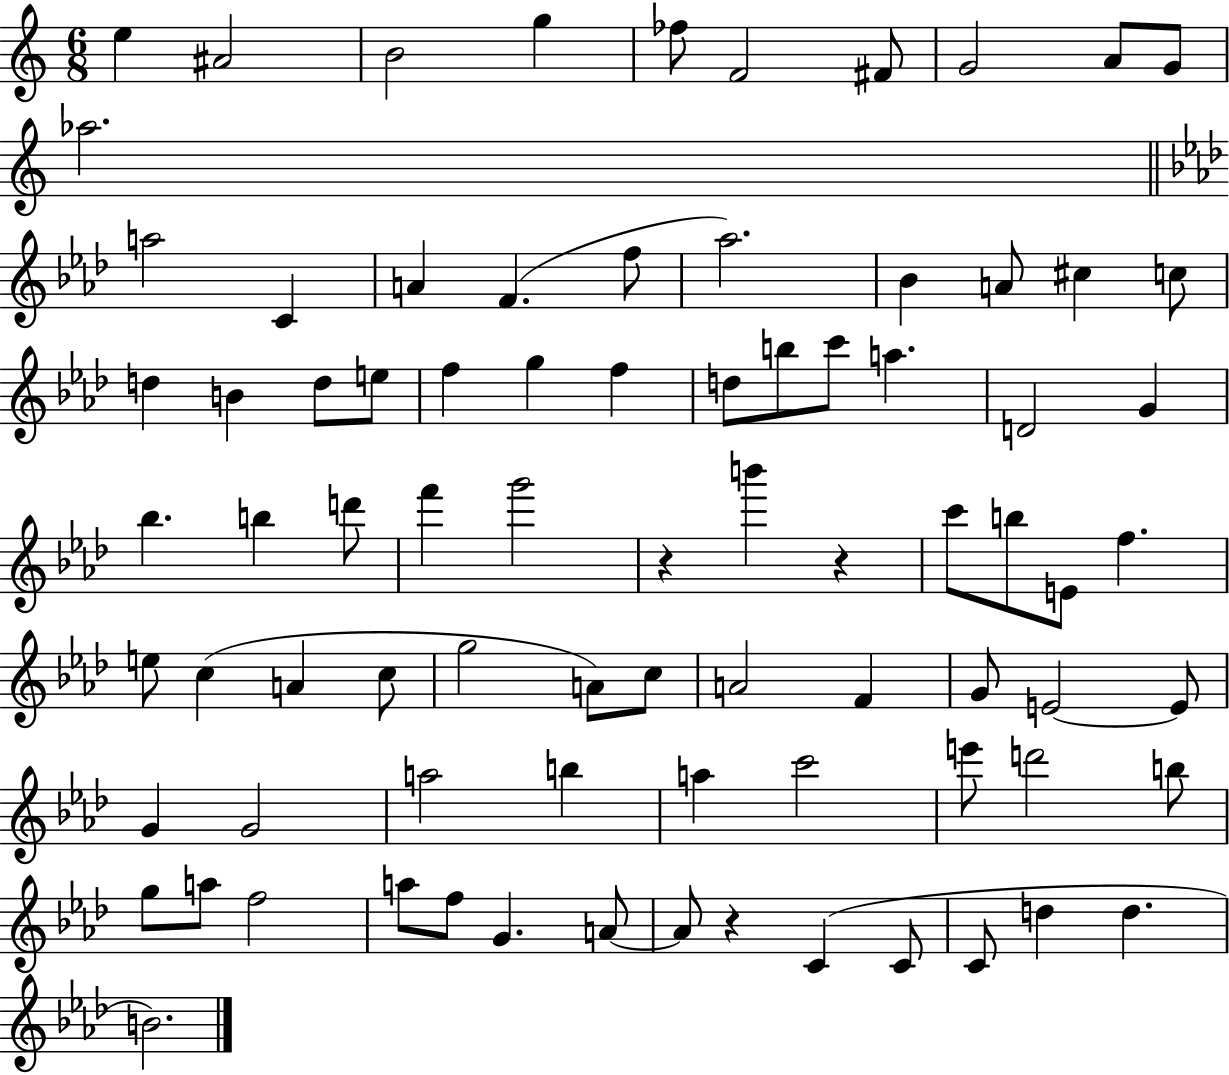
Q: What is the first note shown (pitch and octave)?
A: E5